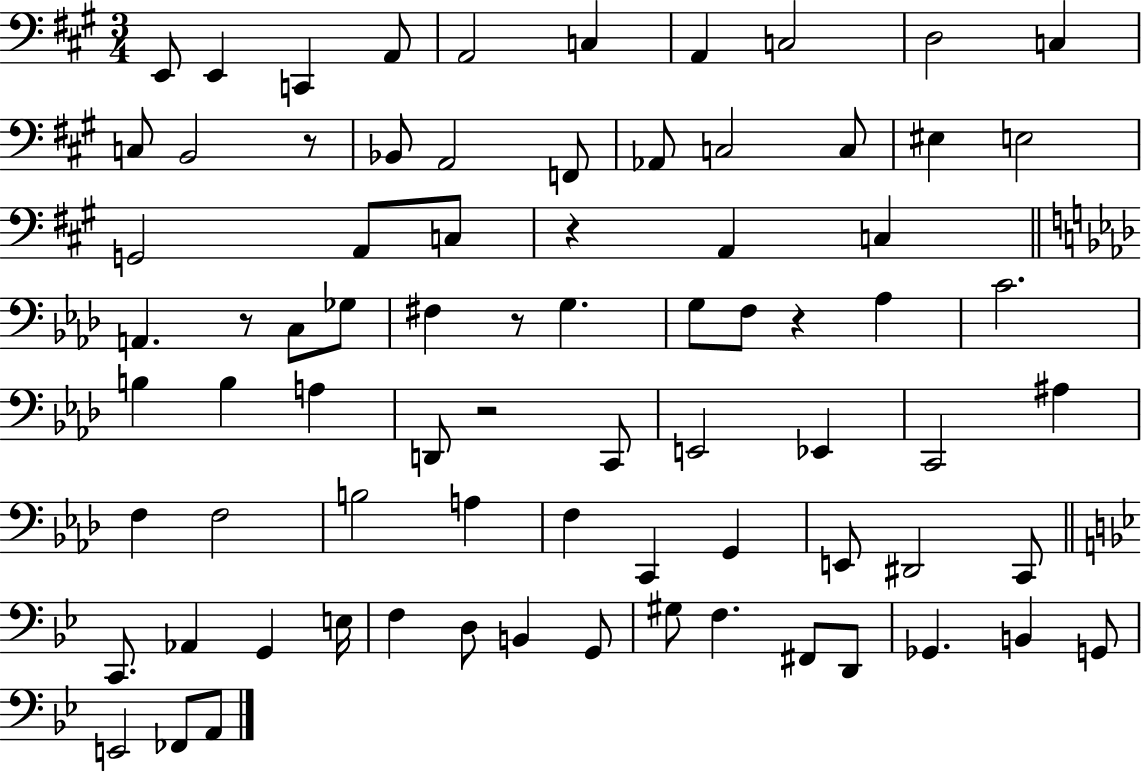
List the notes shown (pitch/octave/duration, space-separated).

E2/e E2/q C2/q A2/e A2/h C3/q A2/q C3/h D3/h C3/q C3/e B2/h R/e Bb2/e A2/h F2/e Ab2/e C3/h C3/e E#3/q E3/h G2/h A2/e C3/e R/q A2/q C3/q A2/q. R/e C3/e Gb3/e F#3/q R/e G3/q. G3/e F3/e R/q Ab3/q C4/h. B3/q B3/q A3/q D2/e R/h C2/e E2/h Eb2/q C2/h A#3/q F3/q F3/h B3/h A3/q F3/q C2/q G2/q E2/e D#2/h C2/e C2/e. Ab2/q G2/q E3/s F3/q D3/e B2/q G2/e G#3/e F3/q. F#2/e D2/e Gb2/q. B2/q G2/e E2/h Fb2/e A2/e